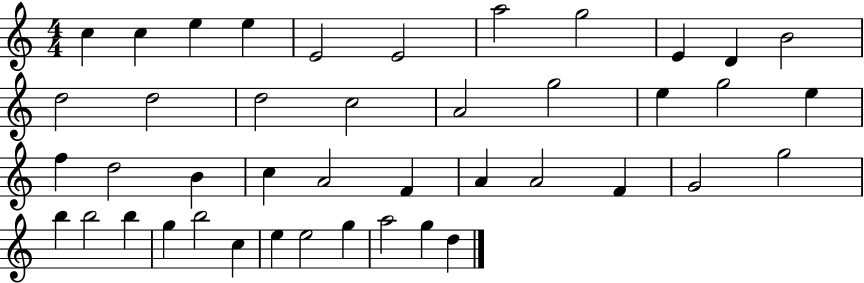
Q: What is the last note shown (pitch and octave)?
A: D5